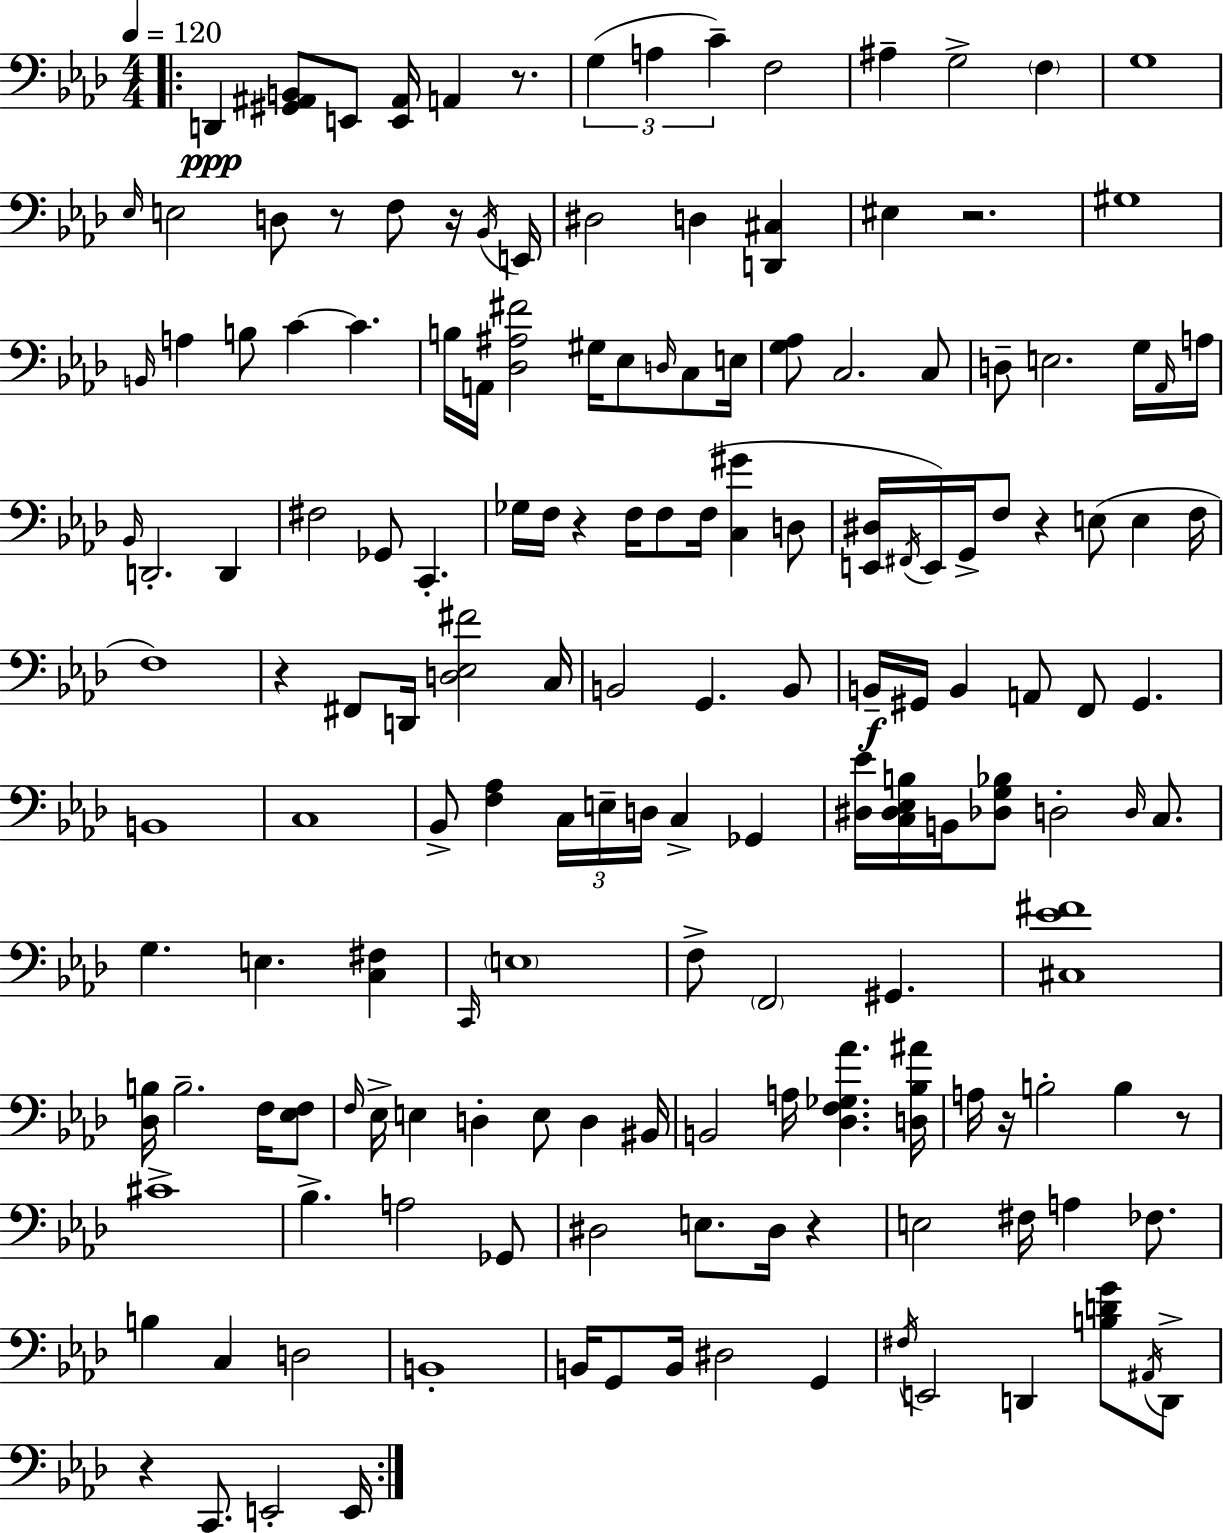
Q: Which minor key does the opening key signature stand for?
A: F minor